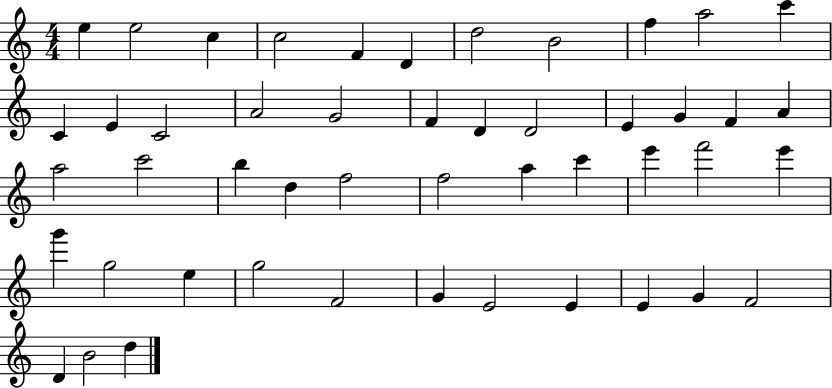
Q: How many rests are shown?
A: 0